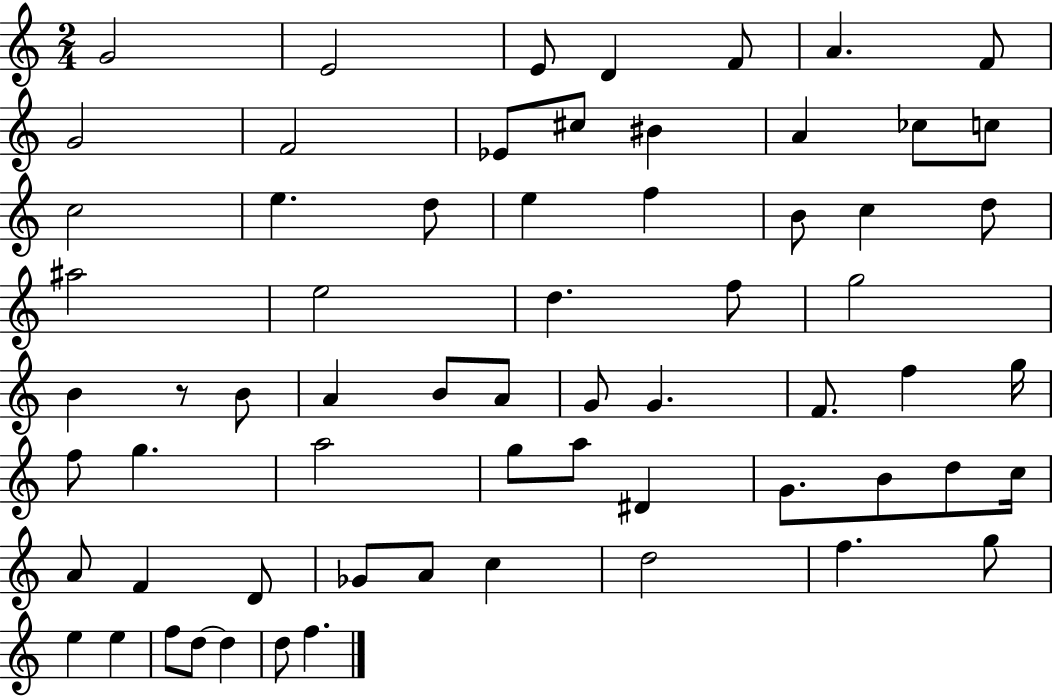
X:1
T:
M:2/4
L:1/8
K:C
G4 | E4 | E D2 F | A3 F |
G4 | F4 | _E ^c ^B2 | A2 _c =c |
c4 | e3 d | e2 f2 | B c2 d |
^a4 | e4 | d3 f | g4 |
B2 z B | A2 B A | G G3 | F3/2 f2 g/2 |
f g3 | a4 | g a ^D2 | G3/2 B d c/2 |
A F2 D | _G A c2 | d4 | f3 g |
e2 e2 | f d- d2 | d f3 |]